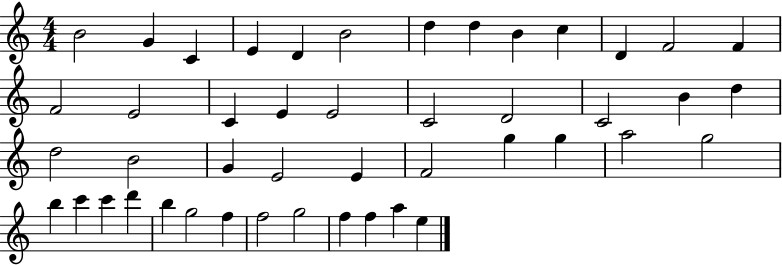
X:1
T:
M:4/4
L:1/8
K:C
B4 G2 C2 | E2 D2 B4 | d2 d2 B2 c2 | D2 F4 F2 |
F4 E4 | C2 E2 E4 | C4 D4 | C4 B2 d2 |
d4 B4 | G2 E4 E2 | F4 g2 g2 | a4 g4 |
b2 c'2 c'2 d'2 | b2 g4 f2 | f4 g4 | f2 f2 a2 e2 |]